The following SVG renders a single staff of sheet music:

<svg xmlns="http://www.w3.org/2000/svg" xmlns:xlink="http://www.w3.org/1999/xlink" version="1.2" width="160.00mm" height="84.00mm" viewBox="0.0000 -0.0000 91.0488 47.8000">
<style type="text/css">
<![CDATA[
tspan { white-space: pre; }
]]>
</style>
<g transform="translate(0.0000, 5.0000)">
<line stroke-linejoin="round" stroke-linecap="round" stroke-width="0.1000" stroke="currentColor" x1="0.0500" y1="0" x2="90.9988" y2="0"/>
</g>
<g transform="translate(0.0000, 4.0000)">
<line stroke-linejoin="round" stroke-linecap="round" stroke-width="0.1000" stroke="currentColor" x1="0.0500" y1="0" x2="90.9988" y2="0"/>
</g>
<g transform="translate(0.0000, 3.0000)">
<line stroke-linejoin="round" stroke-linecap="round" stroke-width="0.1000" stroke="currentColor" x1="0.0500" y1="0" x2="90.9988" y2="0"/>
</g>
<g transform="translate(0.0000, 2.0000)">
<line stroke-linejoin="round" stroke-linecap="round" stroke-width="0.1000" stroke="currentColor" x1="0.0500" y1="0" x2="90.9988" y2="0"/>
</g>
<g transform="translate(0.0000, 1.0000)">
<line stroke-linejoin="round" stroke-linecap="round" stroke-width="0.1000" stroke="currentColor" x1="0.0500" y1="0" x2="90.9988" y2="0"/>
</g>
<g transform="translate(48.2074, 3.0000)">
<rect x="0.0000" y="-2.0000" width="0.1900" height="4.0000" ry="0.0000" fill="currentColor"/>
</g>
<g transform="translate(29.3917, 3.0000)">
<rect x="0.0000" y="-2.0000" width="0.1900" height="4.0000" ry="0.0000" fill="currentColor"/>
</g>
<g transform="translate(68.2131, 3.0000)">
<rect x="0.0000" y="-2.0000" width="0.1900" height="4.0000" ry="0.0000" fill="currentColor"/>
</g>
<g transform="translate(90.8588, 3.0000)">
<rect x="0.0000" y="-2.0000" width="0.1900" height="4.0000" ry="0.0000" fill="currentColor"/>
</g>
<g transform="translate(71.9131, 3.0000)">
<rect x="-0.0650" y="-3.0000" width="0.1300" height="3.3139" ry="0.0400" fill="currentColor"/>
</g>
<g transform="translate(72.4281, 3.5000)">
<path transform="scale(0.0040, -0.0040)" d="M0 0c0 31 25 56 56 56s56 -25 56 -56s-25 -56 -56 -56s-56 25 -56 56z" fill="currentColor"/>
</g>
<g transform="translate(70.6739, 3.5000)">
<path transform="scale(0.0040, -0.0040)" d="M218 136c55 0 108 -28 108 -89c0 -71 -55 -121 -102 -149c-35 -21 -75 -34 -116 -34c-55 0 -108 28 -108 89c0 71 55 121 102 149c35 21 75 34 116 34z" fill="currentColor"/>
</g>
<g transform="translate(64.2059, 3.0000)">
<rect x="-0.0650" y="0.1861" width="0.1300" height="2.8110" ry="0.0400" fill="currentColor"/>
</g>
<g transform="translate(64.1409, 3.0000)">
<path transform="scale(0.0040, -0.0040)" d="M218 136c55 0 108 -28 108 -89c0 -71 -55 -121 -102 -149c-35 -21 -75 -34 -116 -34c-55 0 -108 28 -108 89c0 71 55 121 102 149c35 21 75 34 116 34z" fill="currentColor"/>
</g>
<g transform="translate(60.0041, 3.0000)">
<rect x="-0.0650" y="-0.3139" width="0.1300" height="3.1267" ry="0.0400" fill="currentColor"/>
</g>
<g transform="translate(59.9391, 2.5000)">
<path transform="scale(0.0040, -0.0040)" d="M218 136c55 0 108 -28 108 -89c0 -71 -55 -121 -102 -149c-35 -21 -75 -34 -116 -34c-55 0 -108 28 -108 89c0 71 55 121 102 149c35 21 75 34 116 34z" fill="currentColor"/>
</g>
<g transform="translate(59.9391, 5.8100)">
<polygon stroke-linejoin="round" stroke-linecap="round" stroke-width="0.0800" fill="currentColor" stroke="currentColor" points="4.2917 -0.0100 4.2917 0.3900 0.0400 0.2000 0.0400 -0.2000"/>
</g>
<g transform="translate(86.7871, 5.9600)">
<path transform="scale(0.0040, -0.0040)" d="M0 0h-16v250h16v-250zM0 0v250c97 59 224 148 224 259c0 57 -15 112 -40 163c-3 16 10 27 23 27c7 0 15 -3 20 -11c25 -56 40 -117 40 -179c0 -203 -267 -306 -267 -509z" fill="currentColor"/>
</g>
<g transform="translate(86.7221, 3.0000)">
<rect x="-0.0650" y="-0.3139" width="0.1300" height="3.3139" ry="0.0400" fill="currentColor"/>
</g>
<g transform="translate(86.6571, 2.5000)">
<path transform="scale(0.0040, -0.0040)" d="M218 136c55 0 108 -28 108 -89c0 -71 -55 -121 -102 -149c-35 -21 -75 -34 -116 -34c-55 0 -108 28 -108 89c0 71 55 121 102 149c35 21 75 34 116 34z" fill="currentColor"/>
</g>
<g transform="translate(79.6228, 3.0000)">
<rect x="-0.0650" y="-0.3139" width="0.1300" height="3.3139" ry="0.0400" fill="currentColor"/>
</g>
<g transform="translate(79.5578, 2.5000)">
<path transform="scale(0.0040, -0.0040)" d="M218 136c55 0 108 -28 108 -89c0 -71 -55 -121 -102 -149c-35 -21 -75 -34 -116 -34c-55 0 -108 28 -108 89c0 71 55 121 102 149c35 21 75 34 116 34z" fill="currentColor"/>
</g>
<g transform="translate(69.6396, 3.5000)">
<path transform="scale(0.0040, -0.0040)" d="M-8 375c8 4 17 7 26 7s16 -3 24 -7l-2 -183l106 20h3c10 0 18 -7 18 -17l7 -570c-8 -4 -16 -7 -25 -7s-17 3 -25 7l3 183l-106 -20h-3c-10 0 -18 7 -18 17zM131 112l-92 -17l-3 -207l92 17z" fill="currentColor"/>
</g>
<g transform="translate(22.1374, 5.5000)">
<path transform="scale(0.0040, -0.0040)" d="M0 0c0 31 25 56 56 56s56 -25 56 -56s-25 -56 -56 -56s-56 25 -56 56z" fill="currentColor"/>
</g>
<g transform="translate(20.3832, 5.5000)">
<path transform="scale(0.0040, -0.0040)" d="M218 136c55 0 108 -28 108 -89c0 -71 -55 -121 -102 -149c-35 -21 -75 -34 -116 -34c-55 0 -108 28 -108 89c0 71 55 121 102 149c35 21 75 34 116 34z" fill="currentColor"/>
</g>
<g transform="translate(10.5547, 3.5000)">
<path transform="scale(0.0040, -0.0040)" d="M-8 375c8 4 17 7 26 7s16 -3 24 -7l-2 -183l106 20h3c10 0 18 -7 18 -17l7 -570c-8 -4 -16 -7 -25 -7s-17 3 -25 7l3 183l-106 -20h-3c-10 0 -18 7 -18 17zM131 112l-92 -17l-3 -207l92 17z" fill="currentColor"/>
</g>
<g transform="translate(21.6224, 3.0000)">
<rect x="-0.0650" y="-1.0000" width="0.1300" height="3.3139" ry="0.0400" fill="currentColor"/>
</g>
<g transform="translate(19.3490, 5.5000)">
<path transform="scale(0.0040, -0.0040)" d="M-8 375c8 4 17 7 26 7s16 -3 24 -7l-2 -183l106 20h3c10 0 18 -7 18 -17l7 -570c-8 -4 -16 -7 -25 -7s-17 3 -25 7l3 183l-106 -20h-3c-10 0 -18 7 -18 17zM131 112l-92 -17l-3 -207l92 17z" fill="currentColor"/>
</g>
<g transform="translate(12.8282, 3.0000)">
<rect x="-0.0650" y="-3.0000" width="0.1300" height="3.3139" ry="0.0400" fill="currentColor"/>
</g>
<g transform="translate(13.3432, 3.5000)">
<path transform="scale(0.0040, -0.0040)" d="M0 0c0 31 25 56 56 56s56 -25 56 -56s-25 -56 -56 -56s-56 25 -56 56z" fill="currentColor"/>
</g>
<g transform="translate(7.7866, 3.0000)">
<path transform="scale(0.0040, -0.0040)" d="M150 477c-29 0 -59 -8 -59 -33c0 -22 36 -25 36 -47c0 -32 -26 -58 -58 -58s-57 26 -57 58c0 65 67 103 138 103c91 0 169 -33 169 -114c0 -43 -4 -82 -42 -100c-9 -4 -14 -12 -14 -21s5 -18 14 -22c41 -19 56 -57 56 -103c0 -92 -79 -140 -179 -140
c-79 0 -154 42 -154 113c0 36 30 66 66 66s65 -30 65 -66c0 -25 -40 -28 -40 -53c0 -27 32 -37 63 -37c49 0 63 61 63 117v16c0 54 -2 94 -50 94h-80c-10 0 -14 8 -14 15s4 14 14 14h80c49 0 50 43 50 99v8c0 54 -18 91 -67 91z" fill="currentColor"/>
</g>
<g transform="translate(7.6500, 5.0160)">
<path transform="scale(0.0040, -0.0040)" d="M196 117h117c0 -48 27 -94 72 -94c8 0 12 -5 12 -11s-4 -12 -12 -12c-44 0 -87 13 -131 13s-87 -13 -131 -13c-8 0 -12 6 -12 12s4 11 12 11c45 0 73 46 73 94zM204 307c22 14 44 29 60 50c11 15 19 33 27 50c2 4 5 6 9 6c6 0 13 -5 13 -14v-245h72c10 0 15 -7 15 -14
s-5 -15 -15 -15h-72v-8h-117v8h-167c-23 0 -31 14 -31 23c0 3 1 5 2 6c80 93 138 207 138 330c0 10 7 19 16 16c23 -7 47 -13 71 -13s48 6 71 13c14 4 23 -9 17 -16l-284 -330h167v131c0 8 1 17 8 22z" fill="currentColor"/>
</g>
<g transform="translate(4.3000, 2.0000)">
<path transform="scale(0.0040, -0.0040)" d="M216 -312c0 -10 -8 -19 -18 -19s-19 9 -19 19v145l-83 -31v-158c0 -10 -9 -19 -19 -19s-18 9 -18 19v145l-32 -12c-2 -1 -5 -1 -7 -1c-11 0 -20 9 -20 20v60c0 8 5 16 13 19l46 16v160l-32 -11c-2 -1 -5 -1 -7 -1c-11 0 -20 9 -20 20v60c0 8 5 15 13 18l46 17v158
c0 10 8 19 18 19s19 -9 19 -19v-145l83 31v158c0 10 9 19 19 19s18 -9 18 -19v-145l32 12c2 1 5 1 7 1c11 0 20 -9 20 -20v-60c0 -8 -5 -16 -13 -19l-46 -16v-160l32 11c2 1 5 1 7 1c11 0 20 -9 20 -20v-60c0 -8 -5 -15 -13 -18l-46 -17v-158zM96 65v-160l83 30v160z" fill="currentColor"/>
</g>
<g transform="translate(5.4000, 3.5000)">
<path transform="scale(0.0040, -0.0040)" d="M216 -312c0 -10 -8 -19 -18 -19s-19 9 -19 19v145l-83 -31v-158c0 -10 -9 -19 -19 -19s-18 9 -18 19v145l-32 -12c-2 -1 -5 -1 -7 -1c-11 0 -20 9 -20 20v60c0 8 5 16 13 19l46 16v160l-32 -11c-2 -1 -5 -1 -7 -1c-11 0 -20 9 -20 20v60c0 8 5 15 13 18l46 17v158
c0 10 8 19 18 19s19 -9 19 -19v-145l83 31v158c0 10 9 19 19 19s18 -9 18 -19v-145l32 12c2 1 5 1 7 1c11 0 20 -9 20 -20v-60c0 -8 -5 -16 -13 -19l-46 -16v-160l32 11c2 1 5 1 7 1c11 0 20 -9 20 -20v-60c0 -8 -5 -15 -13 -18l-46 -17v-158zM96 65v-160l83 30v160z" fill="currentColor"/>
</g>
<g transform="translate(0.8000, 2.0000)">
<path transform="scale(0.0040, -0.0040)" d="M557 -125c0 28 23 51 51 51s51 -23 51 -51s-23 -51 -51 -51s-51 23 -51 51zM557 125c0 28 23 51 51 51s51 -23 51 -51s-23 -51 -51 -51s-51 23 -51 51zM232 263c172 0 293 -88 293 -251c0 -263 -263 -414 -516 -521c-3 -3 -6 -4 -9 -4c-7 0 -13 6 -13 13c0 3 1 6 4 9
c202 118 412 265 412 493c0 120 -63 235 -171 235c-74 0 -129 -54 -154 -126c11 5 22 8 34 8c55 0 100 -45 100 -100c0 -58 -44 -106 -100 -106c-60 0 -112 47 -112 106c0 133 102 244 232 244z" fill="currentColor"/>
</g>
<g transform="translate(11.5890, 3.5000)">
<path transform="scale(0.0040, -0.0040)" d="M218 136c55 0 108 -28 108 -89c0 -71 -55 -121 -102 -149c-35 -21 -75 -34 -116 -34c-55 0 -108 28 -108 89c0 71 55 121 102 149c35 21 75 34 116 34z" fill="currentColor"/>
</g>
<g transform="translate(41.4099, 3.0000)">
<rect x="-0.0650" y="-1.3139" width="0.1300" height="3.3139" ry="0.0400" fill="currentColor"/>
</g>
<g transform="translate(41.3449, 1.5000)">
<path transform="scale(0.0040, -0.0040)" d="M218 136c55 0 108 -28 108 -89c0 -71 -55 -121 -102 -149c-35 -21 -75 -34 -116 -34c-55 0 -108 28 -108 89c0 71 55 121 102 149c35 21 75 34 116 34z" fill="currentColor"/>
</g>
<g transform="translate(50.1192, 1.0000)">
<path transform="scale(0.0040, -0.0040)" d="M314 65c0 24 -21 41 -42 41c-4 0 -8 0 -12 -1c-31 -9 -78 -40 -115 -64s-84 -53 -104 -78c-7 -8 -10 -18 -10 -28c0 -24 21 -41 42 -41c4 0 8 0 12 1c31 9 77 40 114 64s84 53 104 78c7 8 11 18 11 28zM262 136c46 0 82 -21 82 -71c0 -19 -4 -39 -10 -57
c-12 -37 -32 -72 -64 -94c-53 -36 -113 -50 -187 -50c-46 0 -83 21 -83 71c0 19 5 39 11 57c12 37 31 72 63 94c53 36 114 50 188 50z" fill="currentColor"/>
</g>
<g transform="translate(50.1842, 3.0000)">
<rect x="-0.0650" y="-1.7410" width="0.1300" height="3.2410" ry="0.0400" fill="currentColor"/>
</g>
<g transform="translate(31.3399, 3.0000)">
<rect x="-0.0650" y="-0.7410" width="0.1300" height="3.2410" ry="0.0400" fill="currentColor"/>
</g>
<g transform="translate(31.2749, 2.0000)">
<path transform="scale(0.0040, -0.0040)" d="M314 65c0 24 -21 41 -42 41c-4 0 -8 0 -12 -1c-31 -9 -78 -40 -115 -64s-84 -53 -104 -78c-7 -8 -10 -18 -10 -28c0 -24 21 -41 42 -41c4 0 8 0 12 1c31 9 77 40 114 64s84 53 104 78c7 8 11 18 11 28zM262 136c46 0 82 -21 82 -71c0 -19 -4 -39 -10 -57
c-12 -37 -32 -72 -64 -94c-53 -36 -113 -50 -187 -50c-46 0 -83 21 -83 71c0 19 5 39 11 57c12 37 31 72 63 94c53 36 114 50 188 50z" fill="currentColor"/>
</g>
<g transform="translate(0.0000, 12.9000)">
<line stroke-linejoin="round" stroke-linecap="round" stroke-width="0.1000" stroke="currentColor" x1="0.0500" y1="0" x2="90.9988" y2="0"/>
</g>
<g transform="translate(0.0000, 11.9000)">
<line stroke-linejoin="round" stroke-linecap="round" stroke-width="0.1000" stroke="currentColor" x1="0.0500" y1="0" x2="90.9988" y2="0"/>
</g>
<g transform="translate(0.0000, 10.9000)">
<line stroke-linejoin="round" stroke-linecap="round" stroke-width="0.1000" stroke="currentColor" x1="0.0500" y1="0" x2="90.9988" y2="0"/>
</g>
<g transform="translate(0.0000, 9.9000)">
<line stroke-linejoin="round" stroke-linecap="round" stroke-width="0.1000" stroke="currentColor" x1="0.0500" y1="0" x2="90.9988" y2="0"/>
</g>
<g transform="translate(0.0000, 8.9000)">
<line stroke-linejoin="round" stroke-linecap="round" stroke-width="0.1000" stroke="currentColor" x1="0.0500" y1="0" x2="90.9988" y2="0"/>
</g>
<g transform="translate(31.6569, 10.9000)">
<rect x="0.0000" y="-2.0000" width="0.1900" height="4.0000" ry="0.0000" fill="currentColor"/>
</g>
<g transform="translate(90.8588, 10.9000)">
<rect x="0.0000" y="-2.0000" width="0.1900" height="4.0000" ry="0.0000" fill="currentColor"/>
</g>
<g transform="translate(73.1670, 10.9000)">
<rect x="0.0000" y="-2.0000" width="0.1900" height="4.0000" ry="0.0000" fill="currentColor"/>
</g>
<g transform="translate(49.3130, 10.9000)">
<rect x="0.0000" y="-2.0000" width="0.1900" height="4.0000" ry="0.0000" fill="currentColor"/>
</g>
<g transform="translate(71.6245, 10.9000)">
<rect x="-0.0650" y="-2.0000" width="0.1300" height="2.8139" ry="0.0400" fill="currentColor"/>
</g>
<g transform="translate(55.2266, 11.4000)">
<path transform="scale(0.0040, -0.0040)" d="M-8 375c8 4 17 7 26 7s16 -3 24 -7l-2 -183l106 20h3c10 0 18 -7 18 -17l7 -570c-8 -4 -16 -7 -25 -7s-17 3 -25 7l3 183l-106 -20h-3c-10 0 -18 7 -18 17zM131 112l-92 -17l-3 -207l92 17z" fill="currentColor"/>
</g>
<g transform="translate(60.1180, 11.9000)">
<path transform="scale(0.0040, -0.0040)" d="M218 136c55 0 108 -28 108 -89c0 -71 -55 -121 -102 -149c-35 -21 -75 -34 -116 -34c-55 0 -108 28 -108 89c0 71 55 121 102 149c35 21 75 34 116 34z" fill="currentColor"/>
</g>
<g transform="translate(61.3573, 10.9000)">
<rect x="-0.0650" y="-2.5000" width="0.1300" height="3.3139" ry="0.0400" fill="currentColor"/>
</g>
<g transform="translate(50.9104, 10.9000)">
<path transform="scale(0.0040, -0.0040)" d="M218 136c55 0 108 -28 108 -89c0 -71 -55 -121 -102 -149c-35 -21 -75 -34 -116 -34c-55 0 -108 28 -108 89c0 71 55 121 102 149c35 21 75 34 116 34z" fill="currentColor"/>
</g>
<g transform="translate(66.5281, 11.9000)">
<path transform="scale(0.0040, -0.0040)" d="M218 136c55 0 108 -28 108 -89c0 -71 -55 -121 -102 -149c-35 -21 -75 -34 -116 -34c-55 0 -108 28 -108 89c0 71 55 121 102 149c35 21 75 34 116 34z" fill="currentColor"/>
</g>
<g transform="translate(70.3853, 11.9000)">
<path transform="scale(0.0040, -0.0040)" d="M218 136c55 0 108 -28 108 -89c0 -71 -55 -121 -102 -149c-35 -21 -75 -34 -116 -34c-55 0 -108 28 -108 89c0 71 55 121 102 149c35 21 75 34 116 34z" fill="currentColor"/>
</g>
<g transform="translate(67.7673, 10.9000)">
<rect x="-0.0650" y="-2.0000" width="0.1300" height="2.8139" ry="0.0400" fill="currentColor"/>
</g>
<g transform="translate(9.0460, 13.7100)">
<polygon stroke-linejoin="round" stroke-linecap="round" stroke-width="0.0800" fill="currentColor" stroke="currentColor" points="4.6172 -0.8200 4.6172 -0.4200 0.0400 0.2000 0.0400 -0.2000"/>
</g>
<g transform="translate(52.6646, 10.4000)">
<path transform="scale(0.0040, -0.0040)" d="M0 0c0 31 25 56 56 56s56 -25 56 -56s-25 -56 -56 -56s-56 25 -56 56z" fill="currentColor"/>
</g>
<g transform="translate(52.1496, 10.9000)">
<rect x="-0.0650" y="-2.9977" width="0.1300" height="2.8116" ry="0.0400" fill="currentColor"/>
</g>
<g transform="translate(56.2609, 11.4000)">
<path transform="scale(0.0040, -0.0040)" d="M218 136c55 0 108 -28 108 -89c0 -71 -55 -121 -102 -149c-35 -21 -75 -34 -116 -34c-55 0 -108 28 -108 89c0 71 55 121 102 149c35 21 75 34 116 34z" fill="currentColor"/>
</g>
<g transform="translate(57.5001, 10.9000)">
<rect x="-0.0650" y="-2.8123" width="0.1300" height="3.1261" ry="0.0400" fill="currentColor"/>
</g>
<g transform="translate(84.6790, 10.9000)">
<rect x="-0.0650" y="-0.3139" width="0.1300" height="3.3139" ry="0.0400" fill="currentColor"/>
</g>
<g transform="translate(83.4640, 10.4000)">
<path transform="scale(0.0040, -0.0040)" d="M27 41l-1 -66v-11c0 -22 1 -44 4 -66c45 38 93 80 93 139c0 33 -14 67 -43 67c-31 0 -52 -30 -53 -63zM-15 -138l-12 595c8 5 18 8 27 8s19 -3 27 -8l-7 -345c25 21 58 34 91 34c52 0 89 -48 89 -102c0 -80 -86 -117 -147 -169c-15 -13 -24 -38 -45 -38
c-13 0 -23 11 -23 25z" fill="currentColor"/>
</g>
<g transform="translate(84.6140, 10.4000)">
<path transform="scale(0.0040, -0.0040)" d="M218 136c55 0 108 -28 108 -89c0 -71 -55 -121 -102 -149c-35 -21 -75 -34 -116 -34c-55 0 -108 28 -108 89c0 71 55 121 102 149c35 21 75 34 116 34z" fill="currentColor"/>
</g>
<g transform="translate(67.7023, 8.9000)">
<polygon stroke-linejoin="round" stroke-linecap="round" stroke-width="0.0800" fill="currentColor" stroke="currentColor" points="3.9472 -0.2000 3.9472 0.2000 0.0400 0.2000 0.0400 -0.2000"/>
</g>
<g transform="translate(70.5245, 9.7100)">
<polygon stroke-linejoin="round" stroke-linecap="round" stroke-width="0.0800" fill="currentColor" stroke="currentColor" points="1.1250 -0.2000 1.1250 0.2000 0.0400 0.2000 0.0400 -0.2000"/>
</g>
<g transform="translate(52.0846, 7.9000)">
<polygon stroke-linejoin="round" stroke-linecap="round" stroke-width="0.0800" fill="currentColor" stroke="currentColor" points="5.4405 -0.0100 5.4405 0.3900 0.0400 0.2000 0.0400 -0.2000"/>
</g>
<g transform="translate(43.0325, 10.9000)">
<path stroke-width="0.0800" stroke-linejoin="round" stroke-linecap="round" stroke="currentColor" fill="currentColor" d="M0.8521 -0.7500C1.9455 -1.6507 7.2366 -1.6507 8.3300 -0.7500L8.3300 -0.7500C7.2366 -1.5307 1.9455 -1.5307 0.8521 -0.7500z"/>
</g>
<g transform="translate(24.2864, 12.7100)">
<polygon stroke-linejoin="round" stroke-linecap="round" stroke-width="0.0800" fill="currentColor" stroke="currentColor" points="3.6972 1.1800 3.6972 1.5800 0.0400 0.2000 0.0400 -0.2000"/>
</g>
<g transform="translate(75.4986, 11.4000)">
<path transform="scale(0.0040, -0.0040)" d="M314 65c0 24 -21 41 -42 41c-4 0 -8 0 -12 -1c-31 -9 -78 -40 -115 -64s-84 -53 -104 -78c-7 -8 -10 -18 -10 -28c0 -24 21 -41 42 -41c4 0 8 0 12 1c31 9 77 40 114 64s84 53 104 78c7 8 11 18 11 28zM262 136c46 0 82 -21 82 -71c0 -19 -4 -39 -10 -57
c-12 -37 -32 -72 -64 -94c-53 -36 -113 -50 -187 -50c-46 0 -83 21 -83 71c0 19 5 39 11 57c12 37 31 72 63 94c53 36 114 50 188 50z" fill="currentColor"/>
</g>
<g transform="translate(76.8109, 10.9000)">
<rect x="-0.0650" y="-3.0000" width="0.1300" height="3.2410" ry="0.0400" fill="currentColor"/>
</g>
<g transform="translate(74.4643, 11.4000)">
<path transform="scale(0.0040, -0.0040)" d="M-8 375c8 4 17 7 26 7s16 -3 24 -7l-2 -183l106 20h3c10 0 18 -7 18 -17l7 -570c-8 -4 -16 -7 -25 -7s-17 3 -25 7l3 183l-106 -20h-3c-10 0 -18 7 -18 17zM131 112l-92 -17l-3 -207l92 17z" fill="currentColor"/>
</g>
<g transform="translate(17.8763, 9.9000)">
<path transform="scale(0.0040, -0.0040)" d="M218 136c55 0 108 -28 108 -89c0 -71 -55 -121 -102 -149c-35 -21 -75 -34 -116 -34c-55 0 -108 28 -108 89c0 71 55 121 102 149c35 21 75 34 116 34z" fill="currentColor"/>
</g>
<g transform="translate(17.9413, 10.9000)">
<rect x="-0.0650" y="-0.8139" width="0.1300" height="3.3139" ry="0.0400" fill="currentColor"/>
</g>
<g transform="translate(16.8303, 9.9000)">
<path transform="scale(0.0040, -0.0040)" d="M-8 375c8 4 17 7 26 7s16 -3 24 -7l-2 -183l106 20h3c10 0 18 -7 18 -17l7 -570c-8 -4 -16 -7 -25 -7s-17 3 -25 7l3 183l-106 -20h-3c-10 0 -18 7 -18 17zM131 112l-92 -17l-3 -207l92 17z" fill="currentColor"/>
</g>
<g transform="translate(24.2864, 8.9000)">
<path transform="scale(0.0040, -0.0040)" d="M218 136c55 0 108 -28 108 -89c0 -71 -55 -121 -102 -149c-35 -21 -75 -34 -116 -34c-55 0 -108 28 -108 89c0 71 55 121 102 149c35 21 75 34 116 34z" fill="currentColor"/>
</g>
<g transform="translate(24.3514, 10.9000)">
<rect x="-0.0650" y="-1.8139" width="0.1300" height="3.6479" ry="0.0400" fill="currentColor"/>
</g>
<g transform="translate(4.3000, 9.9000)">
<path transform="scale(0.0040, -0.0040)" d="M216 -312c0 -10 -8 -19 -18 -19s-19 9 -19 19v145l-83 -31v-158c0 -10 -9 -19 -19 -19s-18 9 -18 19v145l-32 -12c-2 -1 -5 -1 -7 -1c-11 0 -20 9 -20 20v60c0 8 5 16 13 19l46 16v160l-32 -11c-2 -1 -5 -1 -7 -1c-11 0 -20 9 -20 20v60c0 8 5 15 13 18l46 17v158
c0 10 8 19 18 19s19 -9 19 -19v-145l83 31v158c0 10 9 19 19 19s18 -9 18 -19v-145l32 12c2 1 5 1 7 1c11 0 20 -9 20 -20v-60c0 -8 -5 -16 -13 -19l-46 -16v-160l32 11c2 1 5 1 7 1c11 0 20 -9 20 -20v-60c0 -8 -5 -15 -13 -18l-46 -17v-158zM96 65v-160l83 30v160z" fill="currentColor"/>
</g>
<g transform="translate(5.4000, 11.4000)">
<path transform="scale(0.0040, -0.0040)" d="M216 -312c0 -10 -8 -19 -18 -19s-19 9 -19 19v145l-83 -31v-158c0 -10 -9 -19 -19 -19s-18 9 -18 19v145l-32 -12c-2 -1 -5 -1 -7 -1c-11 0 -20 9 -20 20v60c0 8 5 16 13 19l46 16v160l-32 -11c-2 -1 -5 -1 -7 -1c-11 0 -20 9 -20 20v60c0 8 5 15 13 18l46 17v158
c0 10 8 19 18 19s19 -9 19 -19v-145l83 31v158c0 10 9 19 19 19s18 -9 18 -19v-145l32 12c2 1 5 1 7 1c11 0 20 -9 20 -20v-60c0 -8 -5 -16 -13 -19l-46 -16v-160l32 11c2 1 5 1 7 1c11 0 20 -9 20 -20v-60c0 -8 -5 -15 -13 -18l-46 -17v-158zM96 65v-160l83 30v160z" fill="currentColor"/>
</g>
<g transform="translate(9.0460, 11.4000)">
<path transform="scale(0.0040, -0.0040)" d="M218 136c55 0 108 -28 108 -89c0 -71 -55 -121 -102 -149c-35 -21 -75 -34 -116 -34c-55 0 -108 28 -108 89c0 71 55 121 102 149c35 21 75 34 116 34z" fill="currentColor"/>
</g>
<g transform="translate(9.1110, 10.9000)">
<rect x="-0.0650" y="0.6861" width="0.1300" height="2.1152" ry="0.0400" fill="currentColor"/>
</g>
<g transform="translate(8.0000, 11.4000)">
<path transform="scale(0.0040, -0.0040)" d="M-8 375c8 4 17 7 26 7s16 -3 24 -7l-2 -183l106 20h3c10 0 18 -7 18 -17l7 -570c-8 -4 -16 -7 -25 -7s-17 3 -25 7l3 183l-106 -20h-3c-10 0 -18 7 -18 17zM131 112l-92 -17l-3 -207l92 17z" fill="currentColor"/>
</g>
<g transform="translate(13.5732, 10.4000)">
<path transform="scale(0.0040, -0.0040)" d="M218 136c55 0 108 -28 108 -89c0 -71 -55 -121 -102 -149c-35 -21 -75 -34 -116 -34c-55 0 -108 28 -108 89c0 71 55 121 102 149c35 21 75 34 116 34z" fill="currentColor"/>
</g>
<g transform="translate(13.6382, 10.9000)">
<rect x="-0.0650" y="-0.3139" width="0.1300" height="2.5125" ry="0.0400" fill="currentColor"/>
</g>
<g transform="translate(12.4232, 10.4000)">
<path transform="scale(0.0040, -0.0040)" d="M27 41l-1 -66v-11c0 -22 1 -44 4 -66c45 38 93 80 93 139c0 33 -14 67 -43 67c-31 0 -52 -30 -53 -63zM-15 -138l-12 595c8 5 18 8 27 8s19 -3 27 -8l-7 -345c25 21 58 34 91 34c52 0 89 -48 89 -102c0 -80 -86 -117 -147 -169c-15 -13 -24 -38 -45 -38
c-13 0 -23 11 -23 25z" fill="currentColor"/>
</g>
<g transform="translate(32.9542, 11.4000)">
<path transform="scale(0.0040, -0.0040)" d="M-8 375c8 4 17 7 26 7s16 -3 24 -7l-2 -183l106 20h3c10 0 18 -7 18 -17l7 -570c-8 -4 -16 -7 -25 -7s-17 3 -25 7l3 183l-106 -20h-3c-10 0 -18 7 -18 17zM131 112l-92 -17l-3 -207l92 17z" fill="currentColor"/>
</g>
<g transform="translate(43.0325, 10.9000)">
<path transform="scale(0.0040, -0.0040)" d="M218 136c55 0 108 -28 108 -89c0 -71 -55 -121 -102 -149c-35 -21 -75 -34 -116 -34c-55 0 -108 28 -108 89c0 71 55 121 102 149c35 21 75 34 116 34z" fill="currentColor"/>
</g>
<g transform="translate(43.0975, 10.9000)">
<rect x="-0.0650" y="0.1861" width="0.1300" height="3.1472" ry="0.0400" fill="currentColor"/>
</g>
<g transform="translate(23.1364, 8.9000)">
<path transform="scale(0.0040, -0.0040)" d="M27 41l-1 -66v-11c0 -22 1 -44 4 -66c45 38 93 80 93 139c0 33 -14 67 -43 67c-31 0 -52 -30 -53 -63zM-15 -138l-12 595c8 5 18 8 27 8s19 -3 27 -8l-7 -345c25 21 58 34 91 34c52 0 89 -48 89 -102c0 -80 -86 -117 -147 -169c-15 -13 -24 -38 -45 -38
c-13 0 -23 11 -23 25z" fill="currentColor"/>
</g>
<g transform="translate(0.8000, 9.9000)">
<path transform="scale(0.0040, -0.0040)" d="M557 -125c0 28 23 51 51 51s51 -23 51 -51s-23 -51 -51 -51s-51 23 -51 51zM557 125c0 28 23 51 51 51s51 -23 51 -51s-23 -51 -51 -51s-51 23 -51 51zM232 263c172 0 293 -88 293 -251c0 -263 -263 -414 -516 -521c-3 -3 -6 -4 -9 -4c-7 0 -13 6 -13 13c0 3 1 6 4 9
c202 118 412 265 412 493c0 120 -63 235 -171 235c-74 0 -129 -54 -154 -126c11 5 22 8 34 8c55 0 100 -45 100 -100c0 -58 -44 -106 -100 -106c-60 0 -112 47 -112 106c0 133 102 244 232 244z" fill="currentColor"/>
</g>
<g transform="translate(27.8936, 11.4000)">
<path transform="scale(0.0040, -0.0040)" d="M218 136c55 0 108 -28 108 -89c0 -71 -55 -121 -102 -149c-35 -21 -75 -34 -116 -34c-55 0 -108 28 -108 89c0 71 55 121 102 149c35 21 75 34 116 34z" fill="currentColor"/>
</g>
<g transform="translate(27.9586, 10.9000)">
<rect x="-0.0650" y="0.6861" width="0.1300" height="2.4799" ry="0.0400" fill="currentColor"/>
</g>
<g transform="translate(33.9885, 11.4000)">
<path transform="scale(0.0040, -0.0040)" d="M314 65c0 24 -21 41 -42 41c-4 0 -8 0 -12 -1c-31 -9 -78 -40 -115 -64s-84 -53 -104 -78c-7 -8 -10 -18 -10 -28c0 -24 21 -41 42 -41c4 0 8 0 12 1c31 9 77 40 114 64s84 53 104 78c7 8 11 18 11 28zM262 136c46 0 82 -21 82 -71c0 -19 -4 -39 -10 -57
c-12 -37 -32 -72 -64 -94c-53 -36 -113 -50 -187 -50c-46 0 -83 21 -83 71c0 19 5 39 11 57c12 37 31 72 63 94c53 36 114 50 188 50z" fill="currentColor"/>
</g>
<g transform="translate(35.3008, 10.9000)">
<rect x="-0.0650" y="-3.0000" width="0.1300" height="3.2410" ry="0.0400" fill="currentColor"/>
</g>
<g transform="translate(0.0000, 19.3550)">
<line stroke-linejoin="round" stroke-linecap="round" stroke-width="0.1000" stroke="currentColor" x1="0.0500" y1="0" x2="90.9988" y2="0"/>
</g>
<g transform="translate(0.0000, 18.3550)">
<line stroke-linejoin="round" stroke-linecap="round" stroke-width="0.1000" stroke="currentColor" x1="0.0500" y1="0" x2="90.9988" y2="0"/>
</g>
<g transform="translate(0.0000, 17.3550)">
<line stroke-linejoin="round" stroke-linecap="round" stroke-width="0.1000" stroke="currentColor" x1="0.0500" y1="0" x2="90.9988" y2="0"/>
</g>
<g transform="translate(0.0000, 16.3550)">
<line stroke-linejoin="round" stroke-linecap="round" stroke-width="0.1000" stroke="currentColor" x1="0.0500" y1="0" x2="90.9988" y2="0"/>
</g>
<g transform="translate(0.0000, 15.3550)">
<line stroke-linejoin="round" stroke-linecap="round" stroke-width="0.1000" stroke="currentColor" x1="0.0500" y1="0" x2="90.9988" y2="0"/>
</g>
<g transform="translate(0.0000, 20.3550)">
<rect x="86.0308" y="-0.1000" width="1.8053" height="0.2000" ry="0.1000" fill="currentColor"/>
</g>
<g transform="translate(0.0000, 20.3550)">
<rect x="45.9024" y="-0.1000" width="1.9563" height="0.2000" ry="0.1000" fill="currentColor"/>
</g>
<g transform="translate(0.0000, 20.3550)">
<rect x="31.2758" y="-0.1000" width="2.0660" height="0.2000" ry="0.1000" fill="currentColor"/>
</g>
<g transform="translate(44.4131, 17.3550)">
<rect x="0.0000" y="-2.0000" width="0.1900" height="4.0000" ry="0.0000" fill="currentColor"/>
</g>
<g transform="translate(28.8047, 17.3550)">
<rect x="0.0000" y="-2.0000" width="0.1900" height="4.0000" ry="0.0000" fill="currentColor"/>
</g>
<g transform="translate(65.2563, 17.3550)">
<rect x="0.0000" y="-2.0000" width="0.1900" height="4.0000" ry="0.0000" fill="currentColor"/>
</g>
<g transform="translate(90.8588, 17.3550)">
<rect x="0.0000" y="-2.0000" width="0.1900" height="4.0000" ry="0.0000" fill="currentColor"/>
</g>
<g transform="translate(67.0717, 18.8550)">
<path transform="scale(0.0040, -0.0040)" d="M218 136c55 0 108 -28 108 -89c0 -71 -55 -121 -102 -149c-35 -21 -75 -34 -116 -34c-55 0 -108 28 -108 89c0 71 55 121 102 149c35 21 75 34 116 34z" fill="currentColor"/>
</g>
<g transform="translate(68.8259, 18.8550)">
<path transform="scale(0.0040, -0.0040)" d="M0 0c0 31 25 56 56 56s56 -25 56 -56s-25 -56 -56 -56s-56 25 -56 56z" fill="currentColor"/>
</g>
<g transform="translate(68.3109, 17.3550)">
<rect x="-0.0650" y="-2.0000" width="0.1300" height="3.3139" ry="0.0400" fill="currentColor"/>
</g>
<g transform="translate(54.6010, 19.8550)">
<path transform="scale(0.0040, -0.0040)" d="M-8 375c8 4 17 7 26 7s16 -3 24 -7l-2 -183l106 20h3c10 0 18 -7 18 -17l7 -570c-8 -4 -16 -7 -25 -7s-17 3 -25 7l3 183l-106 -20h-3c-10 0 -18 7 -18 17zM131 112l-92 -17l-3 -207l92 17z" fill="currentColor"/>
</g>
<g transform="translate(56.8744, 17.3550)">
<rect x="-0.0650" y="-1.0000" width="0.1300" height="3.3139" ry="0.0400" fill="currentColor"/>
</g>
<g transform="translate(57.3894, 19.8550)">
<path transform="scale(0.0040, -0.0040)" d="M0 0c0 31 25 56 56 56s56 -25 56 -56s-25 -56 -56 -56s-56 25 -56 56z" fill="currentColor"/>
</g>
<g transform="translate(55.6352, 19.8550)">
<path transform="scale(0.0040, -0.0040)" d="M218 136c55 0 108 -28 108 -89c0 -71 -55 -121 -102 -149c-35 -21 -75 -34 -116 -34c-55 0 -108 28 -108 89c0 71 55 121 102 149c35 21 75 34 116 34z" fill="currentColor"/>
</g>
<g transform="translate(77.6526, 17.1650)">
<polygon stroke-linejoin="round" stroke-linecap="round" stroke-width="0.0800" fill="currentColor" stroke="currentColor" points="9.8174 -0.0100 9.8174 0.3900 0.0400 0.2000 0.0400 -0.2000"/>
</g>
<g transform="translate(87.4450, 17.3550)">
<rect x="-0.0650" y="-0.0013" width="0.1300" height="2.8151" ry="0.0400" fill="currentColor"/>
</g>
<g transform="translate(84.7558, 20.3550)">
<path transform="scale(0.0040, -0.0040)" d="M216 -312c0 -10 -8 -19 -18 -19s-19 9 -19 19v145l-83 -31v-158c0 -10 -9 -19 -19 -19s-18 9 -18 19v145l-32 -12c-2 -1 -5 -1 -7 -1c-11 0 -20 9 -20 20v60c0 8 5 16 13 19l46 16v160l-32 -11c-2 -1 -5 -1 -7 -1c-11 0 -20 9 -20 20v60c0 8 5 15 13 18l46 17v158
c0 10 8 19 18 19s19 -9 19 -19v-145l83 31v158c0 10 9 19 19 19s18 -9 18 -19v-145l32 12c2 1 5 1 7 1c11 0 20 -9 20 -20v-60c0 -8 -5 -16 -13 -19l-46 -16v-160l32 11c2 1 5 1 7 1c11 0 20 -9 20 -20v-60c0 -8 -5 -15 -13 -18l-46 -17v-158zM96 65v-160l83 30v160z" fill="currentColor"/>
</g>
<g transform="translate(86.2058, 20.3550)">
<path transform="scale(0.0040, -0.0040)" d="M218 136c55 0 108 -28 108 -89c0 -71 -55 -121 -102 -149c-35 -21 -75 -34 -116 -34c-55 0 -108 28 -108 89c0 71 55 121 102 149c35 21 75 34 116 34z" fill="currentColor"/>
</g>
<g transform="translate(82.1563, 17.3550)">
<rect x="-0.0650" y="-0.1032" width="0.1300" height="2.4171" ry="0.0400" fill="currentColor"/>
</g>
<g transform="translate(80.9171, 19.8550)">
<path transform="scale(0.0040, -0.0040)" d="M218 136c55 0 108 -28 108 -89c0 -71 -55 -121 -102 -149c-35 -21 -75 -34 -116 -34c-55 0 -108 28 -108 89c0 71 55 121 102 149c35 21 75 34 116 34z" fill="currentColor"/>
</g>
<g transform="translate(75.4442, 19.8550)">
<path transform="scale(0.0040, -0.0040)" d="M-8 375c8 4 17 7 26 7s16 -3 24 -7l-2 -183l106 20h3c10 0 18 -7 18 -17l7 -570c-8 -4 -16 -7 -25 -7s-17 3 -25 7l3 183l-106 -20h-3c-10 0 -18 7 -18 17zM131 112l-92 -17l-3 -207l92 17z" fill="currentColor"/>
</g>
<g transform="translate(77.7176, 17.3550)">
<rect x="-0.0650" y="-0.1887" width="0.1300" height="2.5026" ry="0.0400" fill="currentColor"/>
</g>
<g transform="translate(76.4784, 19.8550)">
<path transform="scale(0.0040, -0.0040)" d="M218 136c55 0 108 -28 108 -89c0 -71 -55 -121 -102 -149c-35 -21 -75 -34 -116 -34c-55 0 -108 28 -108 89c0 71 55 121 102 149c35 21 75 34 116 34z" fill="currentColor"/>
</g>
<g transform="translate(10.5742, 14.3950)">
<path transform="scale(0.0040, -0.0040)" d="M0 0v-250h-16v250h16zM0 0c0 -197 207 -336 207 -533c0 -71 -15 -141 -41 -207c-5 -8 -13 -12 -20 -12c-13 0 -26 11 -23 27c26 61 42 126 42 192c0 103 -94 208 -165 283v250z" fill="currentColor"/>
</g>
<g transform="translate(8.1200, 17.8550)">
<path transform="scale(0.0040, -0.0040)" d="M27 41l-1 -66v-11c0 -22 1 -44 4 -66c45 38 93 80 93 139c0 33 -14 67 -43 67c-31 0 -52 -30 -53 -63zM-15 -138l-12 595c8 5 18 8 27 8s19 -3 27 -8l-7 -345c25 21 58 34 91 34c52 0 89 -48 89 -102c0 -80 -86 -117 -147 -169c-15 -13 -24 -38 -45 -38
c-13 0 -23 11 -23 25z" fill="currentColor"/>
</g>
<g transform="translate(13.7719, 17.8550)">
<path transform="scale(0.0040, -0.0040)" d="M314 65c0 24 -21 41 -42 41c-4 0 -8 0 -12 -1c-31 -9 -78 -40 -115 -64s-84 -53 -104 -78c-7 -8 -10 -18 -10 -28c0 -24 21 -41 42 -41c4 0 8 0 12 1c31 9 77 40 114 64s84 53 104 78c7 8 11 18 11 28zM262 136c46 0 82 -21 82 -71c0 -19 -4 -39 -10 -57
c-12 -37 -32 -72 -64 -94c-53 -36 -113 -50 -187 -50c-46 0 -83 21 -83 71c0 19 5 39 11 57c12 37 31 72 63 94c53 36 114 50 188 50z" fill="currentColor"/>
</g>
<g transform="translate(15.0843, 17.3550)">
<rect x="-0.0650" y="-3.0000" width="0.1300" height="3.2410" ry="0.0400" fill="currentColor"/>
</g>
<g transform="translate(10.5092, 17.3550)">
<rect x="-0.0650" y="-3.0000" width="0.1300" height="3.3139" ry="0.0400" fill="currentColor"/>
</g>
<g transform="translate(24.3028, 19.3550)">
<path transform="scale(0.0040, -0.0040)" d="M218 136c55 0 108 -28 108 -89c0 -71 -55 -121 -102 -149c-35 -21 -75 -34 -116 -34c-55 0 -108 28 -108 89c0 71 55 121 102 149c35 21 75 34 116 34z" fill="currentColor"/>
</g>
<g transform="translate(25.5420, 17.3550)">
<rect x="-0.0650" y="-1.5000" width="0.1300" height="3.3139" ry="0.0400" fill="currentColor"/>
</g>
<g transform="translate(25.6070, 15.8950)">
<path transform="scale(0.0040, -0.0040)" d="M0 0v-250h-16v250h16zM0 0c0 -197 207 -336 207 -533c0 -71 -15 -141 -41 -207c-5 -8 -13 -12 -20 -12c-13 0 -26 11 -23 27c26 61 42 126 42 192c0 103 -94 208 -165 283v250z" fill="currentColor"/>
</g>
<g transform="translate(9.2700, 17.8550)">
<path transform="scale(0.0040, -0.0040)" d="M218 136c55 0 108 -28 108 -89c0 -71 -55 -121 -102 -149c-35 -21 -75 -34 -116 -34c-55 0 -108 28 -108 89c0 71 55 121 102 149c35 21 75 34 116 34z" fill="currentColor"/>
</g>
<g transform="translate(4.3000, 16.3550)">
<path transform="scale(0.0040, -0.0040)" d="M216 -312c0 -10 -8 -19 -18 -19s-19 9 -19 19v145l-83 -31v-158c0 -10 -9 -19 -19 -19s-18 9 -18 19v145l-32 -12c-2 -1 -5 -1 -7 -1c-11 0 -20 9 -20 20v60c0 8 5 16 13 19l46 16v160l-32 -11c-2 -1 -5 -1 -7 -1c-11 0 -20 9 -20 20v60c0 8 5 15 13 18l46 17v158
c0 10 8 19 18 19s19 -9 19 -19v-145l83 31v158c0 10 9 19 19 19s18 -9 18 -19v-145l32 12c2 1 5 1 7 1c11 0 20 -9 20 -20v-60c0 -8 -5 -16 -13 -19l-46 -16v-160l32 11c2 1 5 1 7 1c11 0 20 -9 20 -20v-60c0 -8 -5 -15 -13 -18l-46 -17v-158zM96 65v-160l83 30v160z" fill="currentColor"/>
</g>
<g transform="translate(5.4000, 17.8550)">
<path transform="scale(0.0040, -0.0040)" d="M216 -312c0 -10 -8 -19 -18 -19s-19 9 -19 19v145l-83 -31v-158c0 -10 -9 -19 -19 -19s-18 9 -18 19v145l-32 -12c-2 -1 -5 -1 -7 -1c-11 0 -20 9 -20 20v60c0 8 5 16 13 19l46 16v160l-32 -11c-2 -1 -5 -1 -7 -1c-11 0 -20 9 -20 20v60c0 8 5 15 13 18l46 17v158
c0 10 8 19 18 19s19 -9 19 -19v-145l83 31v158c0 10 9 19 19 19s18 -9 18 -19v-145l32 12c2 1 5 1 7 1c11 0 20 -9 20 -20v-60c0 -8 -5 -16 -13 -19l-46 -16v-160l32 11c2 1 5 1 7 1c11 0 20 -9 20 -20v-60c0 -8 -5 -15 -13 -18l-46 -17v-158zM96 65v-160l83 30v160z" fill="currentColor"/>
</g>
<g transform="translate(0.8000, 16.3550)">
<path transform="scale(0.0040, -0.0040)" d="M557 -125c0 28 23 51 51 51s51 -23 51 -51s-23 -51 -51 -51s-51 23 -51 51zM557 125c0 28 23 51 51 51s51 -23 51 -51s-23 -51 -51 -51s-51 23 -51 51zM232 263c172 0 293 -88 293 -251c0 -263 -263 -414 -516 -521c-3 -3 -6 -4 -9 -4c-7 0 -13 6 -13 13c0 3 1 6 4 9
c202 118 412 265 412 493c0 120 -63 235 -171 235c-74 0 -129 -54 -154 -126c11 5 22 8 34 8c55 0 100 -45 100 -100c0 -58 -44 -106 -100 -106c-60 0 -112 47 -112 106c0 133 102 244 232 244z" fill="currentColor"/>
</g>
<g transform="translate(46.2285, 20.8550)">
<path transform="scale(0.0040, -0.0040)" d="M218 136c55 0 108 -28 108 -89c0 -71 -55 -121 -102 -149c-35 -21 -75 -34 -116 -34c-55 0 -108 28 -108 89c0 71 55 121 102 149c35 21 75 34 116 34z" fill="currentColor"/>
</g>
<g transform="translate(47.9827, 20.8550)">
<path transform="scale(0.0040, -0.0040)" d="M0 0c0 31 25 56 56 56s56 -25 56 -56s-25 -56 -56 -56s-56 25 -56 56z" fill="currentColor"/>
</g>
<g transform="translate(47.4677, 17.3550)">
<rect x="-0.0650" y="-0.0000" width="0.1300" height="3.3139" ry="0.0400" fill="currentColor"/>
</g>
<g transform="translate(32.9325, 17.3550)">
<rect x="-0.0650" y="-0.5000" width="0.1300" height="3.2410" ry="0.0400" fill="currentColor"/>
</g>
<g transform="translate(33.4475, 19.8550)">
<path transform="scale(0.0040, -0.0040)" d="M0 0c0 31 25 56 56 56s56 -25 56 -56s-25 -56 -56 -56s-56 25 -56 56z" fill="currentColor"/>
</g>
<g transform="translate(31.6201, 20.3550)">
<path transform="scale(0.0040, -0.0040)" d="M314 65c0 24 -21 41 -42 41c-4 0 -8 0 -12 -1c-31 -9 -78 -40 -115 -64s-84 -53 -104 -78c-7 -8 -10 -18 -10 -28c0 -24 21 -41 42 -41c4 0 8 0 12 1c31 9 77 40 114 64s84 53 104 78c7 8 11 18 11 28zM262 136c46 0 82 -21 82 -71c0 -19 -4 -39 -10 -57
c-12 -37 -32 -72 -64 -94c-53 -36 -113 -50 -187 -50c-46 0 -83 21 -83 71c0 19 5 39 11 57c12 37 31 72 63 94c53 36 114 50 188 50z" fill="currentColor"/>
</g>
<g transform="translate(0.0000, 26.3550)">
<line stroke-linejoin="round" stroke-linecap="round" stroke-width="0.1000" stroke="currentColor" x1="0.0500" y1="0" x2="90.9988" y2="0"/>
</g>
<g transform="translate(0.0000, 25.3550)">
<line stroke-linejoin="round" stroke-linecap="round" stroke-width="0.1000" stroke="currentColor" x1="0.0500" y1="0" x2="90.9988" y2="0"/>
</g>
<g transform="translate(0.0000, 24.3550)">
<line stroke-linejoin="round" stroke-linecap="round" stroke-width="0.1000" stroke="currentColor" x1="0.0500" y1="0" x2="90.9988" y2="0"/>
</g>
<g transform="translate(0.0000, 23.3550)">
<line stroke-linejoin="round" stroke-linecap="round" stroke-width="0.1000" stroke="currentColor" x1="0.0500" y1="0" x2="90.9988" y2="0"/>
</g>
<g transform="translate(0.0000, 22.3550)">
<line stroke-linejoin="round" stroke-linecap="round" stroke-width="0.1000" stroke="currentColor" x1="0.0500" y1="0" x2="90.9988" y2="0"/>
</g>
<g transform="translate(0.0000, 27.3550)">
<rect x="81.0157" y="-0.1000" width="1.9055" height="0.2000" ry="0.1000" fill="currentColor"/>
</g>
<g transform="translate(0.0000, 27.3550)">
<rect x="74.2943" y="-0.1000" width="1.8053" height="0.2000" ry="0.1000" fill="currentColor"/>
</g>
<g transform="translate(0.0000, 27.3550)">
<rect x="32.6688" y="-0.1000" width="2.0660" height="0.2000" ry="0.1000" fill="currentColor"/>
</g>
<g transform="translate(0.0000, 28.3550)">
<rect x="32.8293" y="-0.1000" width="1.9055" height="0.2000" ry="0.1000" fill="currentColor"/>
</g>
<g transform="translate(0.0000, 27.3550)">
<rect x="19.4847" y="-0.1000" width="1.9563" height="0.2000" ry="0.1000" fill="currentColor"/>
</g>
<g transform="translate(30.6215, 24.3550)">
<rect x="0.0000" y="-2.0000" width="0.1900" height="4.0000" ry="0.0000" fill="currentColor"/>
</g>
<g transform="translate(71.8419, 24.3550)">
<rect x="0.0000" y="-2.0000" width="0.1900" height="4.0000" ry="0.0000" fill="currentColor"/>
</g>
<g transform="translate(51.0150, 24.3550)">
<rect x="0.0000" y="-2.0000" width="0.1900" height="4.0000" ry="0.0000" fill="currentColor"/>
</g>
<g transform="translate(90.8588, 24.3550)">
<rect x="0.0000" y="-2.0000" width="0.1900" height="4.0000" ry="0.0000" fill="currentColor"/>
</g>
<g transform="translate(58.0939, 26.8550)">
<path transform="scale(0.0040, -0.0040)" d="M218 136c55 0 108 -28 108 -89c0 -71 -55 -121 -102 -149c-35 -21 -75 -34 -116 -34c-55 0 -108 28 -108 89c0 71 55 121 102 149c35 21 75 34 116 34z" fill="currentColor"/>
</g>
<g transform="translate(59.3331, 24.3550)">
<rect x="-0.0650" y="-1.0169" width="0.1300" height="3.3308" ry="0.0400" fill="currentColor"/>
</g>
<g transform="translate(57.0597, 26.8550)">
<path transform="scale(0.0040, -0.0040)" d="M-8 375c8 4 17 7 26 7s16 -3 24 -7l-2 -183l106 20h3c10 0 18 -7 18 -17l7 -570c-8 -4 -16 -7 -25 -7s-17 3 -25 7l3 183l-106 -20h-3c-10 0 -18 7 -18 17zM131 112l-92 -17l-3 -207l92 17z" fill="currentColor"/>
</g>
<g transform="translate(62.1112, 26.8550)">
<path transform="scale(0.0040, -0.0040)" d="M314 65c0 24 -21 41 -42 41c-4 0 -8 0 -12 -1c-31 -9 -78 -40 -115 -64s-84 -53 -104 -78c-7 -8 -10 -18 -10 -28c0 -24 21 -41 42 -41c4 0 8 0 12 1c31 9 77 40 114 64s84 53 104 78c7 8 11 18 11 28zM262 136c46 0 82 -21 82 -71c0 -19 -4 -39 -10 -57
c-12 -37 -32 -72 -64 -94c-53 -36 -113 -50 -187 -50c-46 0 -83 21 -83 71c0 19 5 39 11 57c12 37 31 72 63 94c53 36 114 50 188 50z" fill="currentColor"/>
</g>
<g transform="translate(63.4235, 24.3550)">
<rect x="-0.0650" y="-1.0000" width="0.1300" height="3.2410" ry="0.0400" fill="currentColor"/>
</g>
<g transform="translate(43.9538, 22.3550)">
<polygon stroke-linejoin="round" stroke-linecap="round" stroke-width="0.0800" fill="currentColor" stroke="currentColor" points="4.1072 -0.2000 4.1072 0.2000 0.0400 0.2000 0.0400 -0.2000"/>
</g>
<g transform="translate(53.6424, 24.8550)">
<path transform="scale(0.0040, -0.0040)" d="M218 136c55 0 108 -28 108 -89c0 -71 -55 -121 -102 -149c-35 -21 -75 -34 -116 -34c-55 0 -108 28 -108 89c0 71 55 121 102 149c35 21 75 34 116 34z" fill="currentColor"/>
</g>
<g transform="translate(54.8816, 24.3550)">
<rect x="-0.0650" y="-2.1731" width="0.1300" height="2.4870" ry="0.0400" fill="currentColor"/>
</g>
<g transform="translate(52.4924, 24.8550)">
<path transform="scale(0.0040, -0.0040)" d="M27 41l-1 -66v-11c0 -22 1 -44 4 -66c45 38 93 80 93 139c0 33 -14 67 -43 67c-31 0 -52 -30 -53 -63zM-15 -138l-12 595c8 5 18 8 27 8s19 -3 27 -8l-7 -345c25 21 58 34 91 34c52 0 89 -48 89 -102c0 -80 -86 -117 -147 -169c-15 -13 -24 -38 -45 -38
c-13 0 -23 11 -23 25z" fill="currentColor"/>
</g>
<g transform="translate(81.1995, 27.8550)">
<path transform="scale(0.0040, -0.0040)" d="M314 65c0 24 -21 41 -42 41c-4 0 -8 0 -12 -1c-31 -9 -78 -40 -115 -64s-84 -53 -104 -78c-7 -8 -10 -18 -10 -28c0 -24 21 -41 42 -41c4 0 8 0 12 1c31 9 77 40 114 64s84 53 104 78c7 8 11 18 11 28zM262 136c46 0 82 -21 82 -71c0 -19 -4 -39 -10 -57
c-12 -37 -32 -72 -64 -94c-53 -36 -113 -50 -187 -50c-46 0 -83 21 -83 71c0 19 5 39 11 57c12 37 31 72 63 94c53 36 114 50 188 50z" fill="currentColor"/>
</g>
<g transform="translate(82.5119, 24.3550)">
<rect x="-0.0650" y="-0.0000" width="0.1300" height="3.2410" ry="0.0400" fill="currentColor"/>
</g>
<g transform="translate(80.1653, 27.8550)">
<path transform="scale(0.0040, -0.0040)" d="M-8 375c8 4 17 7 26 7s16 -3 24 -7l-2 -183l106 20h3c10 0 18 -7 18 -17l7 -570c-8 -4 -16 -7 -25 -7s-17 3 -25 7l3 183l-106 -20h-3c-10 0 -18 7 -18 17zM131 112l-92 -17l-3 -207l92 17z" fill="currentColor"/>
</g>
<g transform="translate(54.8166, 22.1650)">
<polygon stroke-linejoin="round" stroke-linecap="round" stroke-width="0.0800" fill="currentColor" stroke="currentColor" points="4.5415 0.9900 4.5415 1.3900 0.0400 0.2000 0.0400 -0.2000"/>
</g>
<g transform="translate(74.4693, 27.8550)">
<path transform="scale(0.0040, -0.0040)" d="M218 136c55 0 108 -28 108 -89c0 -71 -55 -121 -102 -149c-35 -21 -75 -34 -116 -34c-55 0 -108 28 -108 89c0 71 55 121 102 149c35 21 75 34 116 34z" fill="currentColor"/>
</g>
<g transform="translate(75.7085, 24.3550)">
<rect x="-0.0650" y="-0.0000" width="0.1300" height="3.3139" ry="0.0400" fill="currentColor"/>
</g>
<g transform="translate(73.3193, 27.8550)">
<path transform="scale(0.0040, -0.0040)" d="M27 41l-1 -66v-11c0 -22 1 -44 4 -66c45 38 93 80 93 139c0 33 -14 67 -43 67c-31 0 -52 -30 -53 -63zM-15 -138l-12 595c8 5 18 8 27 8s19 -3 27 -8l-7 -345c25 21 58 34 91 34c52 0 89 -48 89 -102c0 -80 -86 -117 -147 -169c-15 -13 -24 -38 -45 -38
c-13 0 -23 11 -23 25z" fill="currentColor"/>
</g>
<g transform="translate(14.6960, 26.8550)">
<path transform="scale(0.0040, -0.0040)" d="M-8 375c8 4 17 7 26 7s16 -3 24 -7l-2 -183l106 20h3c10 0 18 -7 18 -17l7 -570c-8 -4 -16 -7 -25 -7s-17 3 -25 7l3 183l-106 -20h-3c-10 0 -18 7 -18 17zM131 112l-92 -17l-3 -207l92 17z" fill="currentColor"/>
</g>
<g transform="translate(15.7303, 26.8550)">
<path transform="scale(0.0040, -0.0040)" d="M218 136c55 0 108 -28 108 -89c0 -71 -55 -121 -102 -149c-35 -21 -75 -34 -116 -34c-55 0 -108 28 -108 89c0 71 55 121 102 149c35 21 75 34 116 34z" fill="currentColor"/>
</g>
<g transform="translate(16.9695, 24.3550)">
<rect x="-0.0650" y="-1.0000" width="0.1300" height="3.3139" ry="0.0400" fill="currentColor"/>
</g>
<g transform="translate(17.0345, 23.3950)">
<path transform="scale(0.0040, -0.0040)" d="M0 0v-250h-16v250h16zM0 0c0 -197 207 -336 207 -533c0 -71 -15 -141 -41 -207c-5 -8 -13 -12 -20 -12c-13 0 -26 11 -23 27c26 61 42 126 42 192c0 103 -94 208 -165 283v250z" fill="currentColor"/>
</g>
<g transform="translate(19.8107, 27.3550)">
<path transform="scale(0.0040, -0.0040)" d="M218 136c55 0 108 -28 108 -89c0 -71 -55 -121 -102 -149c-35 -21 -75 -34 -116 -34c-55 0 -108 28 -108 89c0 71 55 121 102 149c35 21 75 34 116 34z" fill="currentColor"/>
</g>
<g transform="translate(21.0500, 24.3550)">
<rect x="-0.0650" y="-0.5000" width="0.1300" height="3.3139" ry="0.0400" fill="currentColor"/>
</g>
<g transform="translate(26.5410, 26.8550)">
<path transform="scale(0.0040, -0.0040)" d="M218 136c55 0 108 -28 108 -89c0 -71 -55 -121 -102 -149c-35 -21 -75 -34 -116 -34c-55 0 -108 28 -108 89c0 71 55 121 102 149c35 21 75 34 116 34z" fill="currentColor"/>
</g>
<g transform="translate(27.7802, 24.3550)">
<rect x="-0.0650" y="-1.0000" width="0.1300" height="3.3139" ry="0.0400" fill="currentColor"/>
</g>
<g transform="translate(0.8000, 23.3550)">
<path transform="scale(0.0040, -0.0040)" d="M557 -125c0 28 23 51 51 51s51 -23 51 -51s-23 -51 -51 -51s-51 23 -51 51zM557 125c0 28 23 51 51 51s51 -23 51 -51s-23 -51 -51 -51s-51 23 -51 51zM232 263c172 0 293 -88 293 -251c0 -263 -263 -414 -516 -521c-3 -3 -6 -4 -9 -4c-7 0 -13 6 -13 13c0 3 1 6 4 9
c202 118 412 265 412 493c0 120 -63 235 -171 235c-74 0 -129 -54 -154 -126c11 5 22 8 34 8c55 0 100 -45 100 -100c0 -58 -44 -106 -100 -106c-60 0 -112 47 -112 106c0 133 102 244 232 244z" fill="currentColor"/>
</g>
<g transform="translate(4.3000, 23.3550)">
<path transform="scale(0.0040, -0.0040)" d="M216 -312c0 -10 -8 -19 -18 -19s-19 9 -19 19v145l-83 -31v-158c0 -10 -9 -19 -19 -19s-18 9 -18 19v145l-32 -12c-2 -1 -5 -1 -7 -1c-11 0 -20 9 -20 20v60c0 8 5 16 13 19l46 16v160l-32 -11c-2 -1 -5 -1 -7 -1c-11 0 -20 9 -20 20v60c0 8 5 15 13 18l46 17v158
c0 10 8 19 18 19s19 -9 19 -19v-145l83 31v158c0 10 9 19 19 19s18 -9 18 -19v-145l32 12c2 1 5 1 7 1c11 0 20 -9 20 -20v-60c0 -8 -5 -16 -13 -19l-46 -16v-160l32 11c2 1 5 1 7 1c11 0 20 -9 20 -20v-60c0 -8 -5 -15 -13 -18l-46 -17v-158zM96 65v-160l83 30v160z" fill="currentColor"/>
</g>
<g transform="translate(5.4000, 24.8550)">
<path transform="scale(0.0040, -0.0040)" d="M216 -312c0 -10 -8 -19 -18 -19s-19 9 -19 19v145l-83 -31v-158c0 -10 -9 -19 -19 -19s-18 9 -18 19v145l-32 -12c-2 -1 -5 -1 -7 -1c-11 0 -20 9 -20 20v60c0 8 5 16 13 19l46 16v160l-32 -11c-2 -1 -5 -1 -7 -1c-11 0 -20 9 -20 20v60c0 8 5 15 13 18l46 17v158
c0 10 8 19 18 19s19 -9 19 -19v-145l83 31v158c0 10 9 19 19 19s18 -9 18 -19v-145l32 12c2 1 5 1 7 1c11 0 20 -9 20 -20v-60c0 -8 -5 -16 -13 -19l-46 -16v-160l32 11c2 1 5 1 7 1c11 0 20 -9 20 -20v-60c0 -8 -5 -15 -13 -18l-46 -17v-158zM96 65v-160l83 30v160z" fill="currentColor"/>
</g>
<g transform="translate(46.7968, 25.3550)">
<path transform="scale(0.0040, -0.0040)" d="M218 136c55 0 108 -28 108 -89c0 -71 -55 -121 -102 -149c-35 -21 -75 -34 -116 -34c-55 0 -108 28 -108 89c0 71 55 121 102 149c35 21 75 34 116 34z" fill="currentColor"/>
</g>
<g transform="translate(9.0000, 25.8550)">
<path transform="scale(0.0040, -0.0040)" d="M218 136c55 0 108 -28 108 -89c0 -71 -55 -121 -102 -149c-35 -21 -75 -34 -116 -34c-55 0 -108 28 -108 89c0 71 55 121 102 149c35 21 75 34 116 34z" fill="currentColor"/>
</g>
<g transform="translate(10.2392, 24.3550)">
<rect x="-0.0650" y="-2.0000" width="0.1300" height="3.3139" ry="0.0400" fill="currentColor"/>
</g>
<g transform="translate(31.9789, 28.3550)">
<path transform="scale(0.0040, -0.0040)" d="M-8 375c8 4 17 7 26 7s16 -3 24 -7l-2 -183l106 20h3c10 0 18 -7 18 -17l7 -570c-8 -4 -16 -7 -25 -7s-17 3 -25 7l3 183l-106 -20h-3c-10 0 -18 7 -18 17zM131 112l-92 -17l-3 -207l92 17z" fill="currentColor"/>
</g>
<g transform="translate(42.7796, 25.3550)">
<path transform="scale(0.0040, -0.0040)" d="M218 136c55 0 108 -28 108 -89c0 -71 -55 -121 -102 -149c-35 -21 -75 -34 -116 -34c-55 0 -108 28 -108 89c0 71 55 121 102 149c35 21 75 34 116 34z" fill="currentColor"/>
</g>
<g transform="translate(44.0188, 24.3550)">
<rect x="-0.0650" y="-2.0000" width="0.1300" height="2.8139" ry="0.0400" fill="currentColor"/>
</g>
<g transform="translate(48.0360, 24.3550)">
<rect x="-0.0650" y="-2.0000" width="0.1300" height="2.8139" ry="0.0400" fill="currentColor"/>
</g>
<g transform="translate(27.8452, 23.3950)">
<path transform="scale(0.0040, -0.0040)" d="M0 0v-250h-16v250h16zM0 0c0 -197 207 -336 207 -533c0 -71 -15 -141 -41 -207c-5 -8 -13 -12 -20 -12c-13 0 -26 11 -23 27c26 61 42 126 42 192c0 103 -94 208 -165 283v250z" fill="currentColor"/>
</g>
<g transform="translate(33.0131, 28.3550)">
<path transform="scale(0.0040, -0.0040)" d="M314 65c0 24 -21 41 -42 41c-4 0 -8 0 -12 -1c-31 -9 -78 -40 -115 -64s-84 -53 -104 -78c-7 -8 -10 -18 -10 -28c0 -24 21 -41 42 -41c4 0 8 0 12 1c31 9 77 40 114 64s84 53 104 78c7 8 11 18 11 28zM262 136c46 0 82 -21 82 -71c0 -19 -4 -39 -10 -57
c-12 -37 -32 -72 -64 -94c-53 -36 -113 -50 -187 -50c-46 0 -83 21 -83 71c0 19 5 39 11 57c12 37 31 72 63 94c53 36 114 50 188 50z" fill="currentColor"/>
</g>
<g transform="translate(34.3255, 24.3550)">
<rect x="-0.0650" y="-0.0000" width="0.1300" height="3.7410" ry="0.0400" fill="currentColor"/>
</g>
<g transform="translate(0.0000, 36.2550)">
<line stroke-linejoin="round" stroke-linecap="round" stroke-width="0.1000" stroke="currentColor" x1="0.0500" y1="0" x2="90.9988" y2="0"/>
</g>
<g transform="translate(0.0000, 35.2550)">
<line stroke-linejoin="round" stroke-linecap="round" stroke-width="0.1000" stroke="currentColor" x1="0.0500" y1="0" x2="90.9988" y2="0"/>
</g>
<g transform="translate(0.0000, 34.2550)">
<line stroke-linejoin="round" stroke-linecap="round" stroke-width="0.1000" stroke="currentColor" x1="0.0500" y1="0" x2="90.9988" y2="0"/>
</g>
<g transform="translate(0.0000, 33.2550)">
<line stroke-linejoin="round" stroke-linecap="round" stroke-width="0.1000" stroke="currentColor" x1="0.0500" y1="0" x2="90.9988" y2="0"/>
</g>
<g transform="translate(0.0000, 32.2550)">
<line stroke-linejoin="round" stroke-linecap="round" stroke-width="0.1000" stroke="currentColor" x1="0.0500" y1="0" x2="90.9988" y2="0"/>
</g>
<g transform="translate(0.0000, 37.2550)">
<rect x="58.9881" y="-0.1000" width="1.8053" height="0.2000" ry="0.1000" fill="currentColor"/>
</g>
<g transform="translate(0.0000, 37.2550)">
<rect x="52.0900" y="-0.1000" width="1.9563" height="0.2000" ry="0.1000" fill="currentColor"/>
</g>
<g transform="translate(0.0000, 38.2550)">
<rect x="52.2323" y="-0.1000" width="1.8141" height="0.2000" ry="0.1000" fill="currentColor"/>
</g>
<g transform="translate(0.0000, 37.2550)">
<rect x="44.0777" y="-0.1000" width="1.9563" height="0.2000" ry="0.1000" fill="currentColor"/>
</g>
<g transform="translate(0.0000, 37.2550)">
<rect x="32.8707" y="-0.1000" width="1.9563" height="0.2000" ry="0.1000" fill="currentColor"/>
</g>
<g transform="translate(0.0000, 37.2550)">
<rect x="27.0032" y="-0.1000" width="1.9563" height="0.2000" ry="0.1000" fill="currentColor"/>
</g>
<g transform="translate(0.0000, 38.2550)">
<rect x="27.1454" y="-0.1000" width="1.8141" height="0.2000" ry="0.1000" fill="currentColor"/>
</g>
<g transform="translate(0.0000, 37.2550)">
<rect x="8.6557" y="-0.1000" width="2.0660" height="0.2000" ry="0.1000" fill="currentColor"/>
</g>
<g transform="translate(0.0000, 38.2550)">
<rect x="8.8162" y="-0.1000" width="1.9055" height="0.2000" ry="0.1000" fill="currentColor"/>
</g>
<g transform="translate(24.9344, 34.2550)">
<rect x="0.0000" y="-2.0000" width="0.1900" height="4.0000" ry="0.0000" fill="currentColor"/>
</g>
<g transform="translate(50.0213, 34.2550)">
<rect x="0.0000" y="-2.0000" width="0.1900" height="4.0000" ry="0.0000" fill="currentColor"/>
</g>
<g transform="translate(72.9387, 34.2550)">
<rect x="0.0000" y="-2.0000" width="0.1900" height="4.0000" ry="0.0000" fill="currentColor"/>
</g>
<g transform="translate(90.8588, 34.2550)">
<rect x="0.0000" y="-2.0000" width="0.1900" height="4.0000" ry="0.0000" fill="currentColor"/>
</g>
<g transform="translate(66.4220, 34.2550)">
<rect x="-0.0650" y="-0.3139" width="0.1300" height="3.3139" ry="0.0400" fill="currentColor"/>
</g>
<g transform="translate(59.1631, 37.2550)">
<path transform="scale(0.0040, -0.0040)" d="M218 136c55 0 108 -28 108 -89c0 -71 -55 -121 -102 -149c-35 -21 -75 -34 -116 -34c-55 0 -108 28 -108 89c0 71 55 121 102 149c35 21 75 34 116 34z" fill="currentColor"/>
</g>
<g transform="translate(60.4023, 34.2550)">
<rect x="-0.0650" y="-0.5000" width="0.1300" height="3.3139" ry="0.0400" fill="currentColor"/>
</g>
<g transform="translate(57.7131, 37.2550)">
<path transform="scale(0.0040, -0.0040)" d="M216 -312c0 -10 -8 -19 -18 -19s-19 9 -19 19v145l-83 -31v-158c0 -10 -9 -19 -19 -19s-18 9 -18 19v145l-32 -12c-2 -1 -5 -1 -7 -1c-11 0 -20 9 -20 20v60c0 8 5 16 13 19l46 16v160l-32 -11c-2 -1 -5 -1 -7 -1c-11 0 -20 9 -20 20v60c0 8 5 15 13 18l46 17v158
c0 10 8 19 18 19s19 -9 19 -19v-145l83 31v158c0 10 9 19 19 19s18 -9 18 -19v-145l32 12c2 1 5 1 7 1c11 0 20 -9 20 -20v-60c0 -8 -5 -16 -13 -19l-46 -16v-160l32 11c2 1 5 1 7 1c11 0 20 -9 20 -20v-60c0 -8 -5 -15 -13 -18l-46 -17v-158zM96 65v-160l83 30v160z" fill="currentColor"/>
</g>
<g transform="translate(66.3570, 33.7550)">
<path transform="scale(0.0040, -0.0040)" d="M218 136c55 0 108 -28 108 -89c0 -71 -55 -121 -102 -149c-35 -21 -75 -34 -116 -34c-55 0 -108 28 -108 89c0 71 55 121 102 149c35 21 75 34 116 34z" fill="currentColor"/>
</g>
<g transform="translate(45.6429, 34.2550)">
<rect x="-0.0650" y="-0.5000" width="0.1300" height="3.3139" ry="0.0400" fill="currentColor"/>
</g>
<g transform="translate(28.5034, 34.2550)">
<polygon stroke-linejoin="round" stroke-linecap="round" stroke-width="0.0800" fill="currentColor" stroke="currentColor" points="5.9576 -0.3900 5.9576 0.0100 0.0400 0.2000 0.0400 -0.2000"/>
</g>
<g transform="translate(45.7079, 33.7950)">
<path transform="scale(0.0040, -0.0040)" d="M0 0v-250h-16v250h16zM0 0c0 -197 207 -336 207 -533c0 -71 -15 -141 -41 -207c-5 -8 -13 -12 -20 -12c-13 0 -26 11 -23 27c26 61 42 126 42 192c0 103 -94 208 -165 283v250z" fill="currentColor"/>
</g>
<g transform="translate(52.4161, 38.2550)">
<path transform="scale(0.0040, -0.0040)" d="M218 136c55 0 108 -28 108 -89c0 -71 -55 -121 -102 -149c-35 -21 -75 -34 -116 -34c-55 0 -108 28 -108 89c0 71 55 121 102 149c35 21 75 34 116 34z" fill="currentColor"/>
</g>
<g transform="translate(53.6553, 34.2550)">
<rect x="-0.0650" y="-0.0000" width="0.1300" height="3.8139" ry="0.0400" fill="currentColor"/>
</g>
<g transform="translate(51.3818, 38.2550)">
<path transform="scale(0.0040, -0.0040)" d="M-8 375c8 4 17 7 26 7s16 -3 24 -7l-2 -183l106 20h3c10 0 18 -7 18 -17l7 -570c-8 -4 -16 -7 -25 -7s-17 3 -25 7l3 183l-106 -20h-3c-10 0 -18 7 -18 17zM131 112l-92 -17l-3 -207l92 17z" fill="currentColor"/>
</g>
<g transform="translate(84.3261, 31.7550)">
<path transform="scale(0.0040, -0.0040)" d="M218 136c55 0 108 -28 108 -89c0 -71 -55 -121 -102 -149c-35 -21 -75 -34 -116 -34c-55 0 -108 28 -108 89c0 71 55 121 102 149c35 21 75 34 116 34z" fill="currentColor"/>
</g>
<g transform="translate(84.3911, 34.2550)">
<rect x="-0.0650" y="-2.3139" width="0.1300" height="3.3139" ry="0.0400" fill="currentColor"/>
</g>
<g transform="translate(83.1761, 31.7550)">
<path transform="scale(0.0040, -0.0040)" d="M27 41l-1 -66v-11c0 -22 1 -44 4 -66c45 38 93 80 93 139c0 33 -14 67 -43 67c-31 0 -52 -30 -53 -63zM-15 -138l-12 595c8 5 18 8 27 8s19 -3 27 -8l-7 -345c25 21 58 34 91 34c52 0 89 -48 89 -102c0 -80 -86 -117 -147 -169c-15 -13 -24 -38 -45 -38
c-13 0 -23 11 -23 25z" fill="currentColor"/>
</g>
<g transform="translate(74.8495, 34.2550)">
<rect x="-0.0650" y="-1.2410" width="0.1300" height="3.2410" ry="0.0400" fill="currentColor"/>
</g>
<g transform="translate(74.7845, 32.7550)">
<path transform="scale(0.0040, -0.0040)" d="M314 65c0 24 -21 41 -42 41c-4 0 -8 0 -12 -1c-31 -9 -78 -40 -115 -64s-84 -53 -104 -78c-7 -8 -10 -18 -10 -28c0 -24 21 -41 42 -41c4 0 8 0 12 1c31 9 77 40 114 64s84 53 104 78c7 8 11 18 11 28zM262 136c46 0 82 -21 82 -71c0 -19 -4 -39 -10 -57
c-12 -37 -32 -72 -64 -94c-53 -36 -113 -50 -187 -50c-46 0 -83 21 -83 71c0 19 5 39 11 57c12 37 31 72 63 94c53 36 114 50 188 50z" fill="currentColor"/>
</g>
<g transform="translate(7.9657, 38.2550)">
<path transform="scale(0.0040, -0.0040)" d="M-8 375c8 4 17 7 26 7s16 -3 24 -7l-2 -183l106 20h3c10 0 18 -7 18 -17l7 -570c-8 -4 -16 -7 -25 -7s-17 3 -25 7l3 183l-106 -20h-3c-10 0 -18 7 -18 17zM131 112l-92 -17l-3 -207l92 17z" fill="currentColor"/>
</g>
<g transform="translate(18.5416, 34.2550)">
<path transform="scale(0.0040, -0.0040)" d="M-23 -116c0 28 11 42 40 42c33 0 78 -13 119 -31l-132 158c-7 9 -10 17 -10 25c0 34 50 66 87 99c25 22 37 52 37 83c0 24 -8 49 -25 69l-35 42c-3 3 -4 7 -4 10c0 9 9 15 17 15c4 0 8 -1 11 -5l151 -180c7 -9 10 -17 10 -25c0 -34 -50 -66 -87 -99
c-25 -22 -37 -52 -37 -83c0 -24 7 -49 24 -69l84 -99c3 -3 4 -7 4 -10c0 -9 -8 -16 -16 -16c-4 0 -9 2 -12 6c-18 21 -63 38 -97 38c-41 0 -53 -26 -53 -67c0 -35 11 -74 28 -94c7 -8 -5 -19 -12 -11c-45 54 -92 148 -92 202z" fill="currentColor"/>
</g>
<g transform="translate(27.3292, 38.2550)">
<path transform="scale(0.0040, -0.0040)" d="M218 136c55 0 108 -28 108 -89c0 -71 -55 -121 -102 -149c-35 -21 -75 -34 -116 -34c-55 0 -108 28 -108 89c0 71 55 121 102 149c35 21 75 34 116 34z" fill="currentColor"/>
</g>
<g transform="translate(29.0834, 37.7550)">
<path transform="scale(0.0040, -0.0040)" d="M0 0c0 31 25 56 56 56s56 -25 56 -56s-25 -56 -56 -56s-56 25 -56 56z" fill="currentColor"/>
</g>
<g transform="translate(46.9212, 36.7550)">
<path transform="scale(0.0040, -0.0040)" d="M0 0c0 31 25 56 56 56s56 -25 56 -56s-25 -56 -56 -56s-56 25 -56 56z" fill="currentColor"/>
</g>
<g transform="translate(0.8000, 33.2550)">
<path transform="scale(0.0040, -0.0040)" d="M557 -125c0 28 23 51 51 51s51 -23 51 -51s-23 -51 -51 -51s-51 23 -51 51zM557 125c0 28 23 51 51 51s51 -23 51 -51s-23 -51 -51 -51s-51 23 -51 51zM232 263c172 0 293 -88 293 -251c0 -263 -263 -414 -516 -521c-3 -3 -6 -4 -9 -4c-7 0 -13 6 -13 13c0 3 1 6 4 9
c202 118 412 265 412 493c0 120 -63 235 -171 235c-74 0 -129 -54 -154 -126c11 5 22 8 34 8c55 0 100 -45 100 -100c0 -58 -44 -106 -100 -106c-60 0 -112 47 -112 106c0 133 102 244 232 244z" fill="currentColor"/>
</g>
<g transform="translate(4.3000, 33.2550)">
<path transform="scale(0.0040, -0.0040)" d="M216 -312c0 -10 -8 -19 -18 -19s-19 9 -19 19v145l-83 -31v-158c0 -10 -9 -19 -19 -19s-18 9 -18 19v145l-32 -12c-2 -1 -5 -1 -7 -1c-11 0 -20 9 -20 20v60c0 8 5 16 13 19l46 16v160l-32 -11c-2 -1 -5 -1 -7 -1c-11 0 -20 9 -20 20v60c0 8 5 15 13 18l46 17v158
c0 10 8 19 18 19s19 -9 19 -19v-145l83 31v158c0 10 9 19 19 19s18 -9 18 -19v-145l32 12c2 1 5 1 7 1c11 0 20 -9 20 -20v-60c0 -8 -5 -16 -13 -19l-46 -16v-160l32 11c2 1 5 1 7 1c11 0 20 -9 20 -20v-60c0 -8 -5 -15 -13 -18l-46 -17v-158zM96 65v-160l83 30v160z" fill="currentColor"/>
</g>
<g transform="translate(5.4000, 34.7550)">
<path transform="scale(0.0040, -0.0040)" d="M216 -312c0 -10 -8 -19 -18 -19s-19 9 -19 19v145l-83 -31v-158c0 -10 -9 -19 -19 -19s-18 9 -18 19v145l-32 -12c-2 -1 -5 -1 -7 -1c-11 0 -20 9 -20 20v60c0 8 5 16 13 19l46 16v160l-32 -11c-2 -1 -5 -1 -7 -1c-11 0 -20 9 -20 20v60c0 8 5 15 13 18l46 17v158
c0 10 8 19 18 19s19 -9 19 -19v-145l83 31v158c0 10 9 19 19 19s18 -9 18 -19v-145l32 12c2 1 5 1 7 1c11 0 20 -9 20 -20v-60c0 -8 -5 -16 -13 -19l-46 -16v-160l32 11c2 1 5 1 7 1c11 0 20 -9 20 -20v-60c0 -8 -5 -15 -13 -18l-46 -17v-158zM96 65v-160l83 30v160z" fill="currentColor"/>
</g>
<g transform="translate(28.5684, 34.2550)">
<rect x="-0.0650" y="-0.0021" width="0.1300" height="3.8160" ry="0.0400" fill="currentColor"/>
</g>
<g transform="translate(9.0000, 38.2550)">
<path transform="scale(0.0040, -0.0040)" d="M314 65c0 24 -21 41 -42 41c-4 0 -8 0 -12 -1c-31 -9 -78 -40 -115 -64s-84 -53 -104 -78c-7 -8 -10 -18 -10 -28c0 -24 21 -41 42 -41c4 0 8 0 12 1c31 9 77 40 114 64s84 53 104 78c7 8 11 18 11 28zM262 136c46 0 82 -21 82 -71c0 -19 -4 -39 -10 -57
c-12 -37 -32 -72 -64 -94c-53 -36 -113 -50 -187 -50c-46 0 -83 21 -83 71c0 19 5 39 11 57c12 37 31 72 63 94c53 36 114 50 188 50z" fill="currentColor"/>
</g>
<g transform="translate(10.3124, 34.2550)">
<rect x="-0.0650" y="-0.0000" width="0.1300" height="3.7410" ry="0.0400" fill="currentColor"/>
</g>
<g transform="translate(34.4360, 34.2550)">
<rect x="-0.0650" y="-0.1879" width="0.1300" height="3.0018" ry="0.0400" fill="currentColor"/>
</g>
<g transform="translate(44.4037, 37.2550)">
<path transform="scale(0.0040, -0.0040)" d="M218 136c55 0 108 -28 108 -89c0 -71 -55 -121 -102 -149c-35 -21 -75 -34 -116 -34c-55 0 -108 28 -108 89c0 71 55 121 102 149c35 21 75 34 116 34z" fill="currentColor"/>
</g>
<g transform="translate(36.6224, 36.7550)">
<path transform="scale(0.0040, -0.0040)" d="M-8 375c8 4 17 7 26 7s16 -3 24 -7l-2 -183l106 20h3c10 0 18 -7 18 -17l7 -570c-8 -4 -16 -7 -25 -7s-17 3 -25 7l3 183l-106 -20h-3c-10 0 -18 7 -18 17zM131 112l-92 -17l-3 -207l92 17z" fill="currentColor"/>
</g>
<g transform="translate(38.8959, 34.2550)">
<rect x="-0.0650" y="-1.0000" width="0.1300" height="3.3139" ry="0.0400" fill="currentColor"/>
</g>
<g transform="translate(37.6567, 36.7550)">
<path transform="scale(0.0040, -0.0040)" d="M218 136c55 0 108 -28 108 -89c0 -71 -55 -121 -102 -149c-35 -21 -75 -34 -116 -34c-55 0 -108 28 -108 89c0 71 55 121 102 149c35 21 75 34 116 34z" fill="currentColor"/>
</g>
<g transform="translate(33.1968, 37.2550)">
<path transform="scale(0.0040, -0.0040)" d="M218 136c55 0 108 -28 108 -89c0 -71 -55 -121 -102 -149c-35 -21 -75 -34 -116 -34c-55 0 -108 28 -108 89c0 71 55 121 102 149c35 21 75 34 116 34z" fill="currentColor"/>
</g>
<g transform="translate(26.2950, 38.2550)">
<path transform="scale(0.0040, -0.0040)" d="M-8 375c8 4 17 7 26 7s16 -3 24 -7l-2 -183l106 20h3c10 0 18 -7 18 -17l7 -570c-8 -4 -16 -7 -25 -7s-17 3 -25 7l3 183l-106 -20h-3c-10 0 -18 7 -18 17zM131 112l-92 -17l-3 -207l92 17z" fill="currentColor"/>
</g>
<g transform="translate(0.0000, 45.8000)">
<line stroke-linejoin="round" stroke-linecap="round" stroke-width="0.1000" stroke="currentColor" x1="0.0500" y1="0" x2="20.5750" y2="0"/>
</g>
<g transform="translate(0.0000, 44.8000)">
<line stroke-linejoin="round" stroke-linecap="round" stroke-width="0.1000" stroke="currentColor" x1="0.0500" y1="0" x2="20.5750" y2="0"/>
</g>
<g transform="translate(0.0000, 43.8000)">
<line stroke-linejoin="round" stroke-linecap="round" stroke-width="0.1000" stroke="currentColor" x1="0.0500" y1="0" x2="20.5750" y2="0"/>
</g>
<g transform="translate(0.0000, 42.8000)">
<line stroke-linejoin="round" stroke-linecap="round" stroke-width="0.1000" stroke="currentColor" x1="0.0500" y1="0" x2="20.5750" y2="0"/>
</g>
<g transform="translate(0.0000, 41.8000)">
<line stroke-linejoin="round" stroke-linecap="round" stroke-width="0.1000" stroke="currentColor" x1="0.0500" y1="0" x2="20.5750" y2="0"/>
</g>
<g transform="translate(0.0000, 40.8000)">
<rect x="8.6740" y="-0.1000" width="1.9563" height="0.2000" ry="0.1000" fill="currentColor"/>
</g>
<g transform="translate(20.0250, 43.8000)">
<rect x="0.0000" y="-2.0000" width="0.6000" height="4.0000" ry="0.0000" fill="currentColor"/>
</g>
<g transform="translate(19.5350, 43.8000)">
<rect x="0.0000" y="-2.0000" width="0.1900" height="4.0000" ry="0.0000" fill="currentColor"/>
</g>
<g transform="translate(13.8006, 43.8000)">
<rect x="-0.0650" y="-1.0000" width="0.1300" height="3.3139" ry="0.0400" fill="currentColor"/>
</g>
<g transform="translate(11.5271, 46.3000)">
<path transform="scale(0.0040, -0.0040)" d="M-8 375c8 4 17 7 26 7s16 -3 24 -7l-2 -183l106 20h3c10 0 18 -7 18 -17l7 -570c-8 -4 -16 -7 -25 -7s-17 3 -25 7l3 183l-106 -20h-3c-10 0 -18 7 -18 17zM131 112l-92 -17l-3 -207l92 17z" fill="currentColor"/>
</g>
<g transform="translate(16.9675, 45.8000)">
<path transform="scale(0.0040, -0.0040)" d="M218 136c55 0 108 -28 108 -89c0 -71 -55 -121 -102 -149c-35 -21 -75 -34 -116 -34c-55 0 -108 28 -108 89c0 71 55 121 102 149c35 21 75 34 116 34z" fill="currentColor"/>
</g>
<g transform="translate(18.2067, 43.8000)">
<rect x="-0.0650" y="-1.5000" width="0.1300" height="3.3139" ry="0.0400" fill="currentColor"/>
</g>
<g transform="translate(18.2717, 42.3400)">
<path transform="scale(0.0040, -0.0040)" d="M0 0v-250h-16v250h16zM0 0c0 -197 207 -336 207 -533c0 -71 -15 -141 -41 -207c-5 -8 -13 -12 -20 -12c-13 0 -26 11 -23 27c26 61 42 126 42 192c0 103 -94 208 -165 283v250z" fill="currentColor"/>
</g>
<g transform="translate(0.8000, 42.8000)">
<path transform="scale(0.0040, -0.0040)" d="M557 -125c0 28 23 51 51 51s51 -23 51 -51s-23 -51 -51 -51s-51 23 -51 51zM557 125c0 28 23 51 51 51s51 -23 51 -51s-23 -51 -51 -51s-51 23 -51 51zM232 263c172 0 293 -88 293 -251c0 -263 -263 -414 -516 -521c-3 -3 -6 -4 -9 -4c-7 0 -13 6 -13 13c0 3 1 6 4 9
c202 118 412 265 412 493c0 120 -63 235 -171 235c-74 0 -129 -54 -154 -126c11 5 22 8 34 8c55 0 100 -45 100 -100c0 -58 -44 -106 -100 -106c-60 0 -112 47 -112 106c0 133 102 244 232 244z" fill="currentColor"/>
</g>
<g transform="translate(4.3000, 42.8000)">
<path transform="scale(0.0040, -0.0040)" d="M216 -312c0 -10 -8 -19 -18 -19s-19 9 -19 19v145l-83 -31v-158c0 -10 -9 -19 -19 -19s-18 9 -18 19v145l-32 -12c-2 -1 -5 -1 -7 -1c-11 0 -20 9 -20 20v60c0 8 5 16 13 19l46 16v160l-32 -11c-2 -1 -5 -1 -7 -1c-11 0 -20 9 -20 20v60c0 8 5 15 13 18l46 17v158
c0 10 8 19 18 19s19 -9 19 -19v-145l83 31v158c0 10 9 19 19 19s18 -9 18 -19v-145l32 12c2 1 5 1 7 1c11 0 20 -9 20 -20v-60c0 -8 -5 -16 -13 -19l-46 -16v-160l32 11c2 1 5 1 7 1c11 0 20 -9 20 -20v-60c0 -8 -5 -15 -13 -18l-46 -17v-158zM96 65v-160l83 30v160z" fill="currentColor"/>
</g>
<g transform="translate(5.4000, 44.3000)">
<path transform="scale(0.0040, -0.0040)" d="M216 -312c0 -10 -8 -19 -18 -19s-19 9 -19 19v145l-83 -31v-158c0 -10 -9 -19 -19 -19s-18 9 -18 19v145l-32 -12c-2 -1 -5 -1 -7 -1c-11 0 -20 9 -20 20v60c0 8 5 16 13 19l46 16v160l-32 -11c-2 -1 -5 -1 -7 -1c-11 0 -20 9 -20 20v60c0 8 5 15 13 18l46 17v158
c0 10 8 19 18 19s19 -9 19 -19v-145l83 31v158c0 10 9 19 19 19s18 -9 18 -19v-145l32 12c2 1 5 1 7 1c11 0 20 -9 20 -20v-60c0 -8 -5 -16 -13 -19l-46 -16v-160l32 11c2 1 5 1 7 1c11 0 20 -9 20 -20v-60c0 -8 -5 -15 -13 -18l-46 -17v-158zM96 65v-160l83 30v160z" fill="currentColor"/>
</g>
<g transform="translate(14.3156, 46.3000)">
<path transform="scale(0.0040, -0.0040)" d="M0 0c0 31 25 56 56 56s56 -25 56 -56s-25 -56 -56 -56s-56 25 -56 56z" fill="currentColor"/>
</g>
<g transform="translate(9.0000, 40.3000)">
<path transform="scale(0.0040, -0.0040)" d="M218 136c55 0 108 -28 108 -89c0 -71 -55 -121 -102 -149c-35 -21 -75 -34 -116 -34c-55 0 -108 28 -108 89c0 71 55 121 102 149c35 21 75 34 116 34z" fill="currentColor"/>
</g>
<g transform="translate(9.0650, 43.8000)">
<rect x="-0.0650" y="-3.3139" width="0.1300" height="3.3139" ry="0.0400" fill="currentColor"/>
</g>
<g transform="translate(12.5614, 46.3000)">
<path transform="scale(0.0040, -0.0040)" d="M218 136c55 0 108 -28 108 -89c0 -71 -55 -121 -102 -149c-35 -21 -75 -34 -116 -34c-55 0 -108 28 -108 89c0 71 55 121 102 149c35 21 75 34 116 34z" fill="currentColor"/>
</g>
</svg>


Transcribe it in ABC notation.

X:1
T:
M:3/4
L:1/8
K:D clef=bass
=C,3 =F,,3 | F,4 G,2 | A,4 E, D, | =C,3 E,2 E, |
=C, _E, =F,2 _A, =C, | =C,4 D,2- | D,3/2 =C, B,,2 B,, B,,/2 | =C,4 _E,2 |
_C, _C,4 G,, | E,,6 | D,,3 =F,,3 | A,,3 =F,, =F,, ^E,, |
A,,2 =F,, E,,2 =F,, | =C,,4 B,, B,, | _C, =F,, =F,,4 | _D,,2 =D,,4 |
=C,,4 z2 | =C,,3/2 E,, =F,,2 E,,3/2 | =C,,2 ^E,,2 =E,2 | G,4 _B,2 |
D2 =F,,3 G,, |]